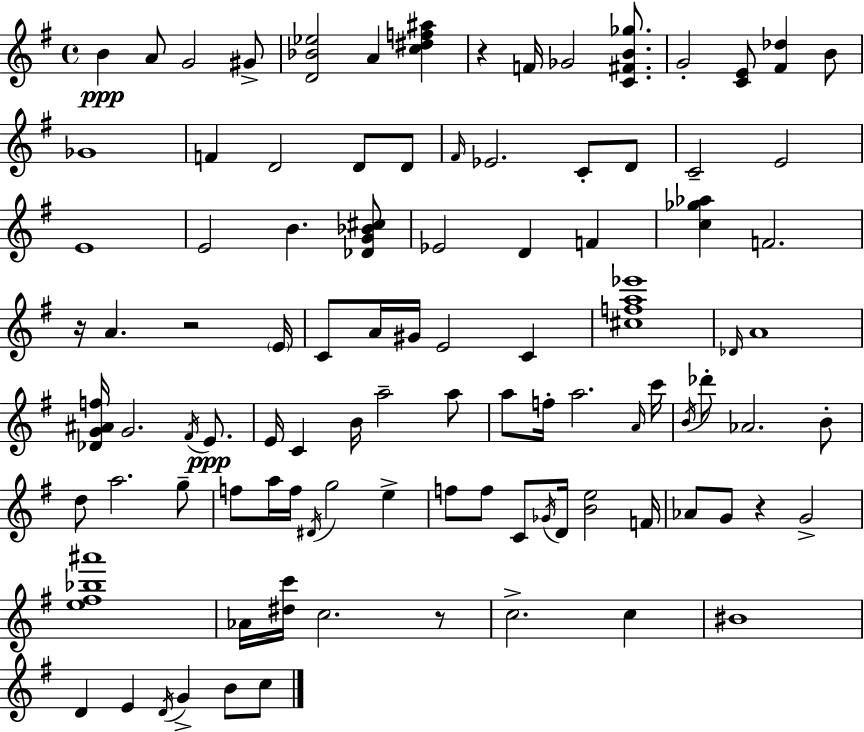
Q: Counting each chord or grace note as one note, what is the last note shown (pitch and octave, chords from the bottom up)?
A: C5